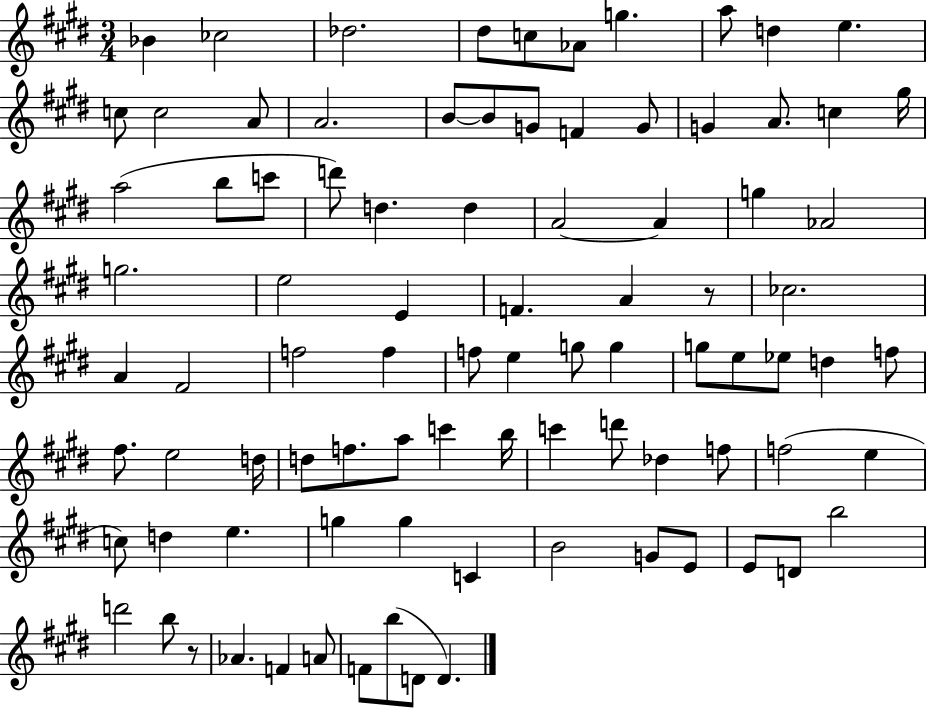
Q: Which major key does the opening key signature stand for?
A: E major